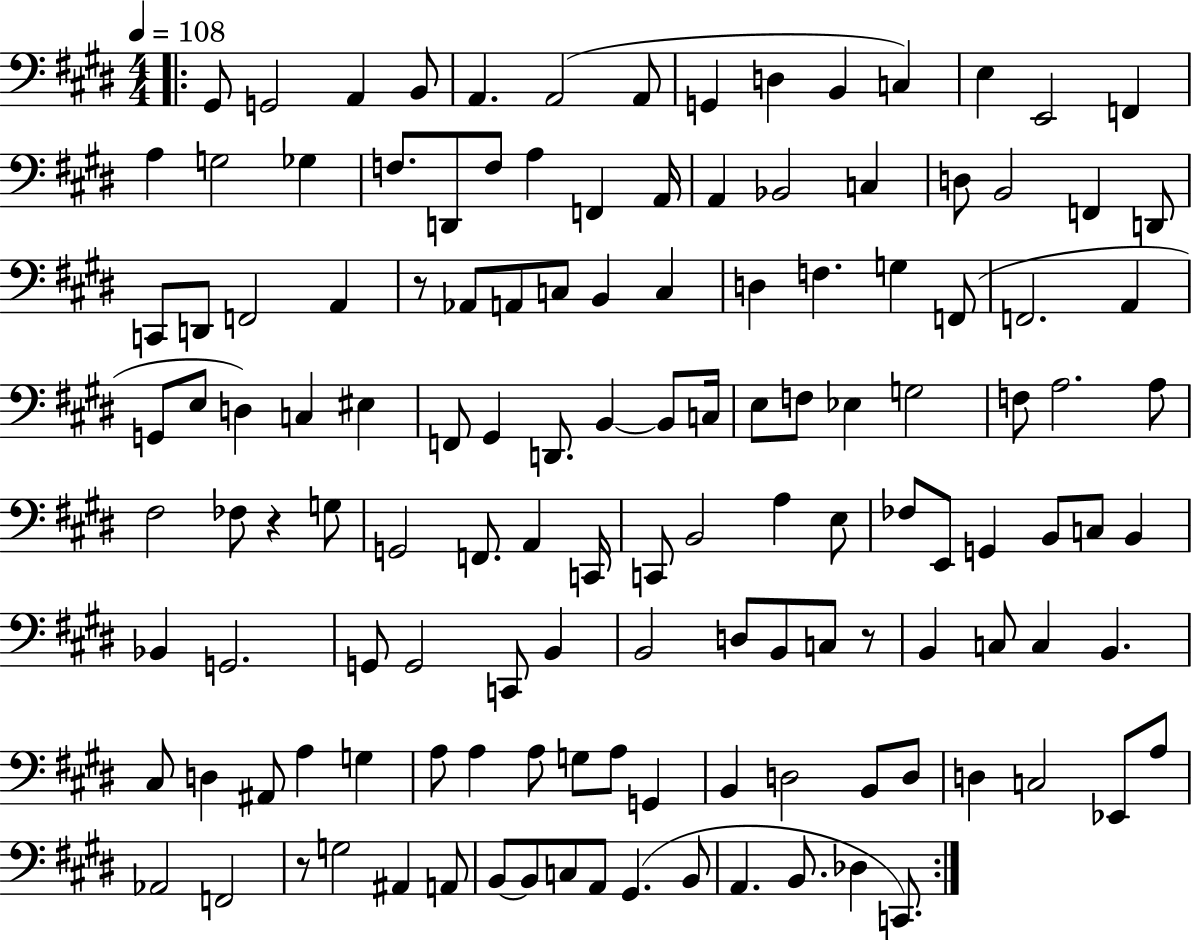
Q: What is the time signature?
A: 4/4